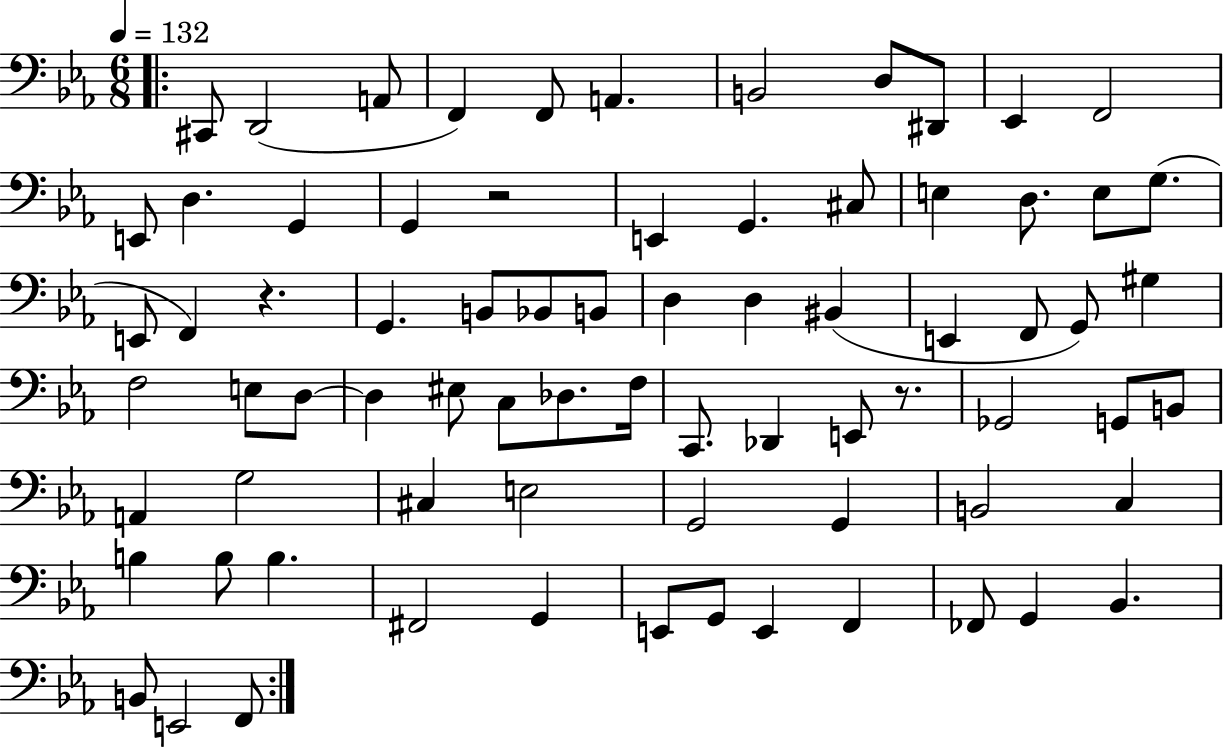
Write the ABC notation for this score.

X:1
T:
M:6/8
L:1/8
Q:1/4=132
K:Eb clef=bass
|: ^C,, (D,,4 =A,, | F,,2) F,, =A,,3 | =B,,4 D, ^D,, | E,,2 F,,4 |
=E,, D,3 G,,2 | G,,2 z4 | =E,,2 G,,3 ^C, | =E,2 D,3/2 =E, (G,3/2 |
=E,, F,,2) z3 | G,,3 =B,, _B,, =B,, | D,2 D,2 (^B,,2 | =E,,2 F,, G,,) ^G,2 |
F,4 =E, D,- | D,2 ^E, C, _D,3/2 F,/2 | C,,3/2 _D,,2 =E,, z3/2 | _G,,4 =G,, =B,, |
=A,,2 G,4 | ^C,2 =E,4 | G,,4 G,,2 | =B,,4 C,2 |
=B,2 =B, =B,3 | ^F,,4 G,,2 | =E,, G,, =E,,2 F,,2 | _F,, G,,2 B,,3 |
=B,, =E,,4 F,, :|